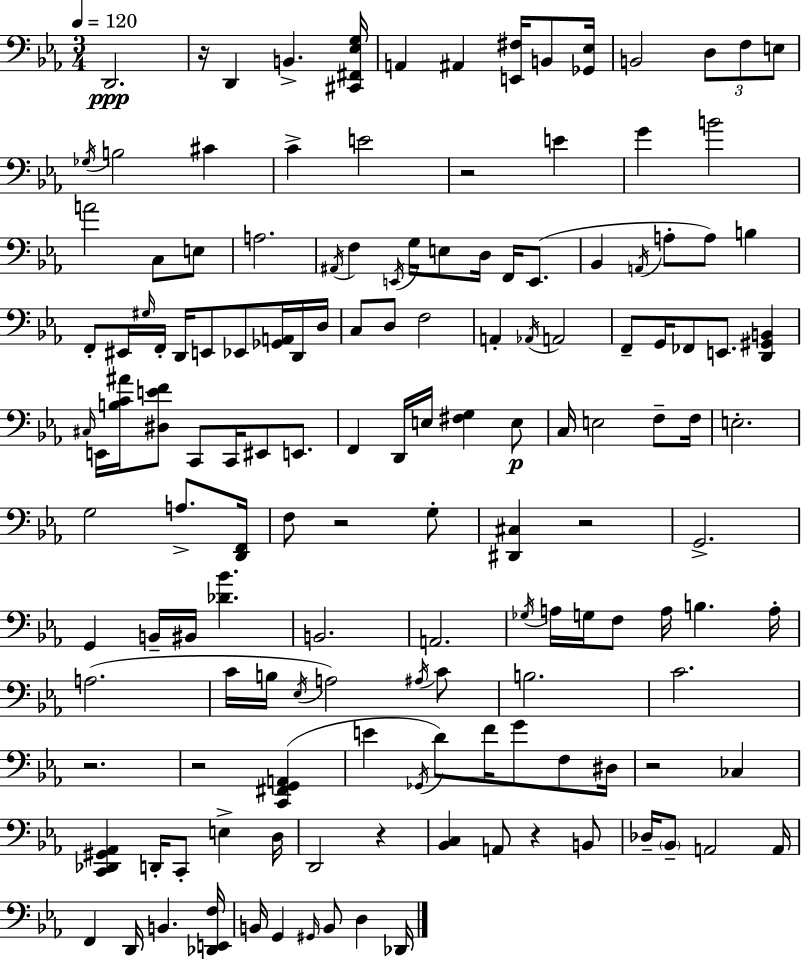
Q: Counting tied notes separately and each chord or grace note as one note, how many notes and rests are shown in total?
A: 147